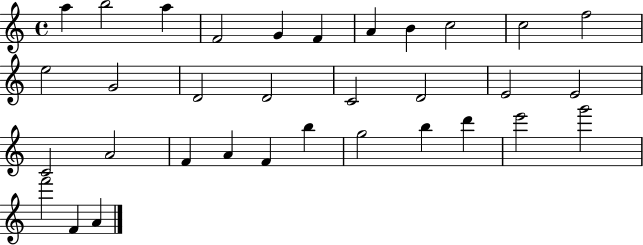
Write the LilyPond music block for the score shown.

{
  \clef treble
  \time 4/4
  \defaultTimeSignature
  \key c \major
  a''4 b''2 a''4 | f'2 g'4 f'4 | a'4 b'4 c''2 | c''2 f''2 | \break e''2 g'2 | d'2 d'2 | c'2 d'2 | e'2 e'2 | \break c'2 a'2 | f'4 a'4 f'4 b''4 | g''2 b''4 d'''4 | e'''2 g'''2 | \break f'''2 f'4 a'4 | \bar "|."
}